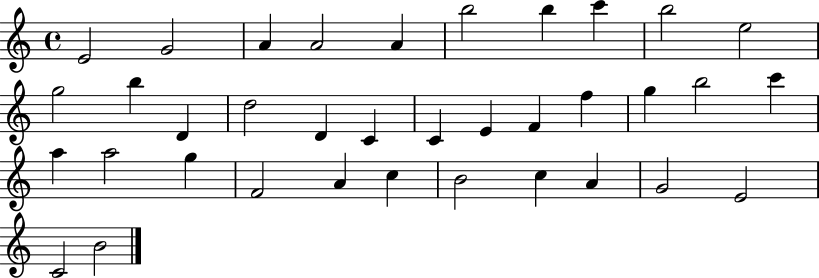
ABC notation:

X:1
T:
M:C
L:1/8
K:C
E4 G4 | A2 A4 A2 | b4 b2 c'2 | b4 e4 |
g4 b2 D2 | d4 D2 C2 | C2 E2 F2 f2 | g2 b4 c'2 |
a2 a4 g2 | F4 A2 c2 | B4 c2 A2 | G4 E4 |
C4 B4 |]